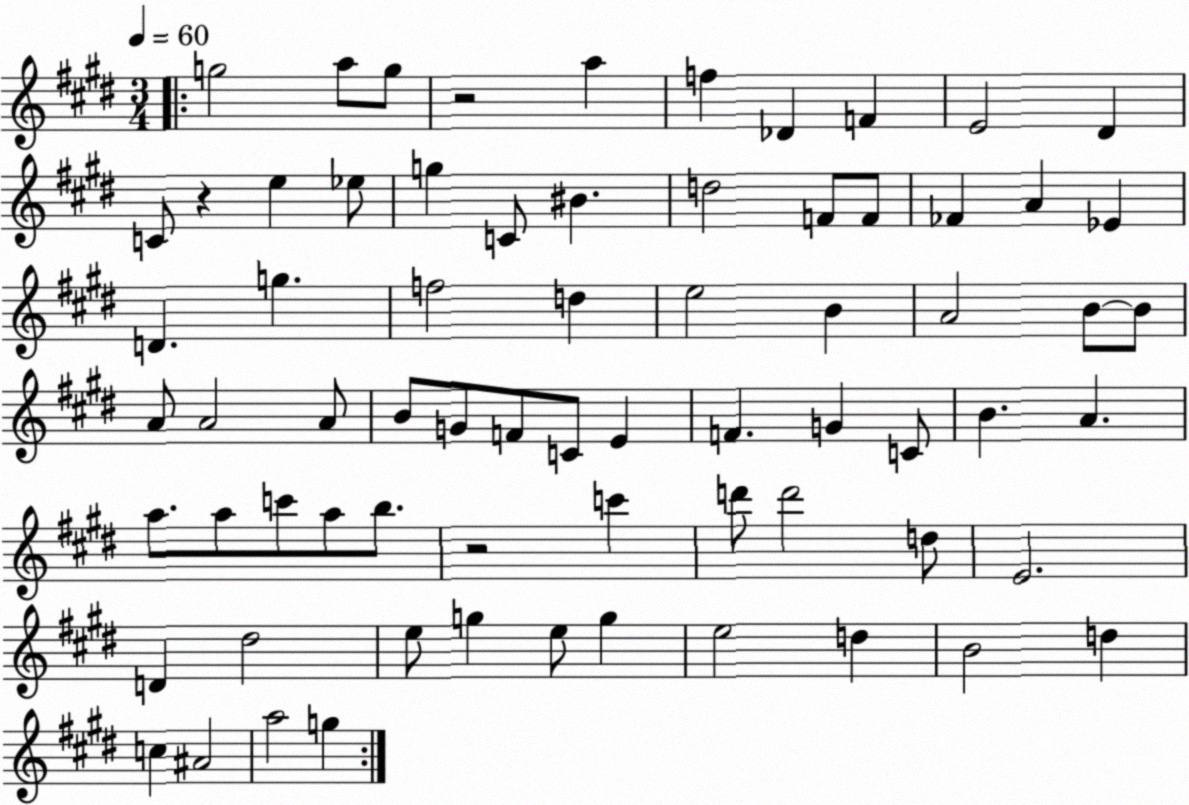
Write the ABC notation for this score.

X:1
T:
M:3/4
L:1/8
Q:1/4=60
K:E
|: =g4 a =g | z4 a2 | =f2 _D2 =F2 | E4 D2 |
=C z2 e2 _e | =g2 =C ^B3 | =d4 =F =F | _F2 A2 _E2 |
=D3 =g3 | =f4 =d2 | e4 B2 | A4 B- B |
A A4 A | B =G =F =C E2 | =F3 =G2 =C | B3 A3 |
a3/2 a =c' a b3/2 | z4 =c'2 | =d' =d'4 =d | E6 |
=D2 ^d4 | e =g2 e =g2 | e4 =d2 | B4 =d2 |
=c2 ^A4 | a4 =g2 :|